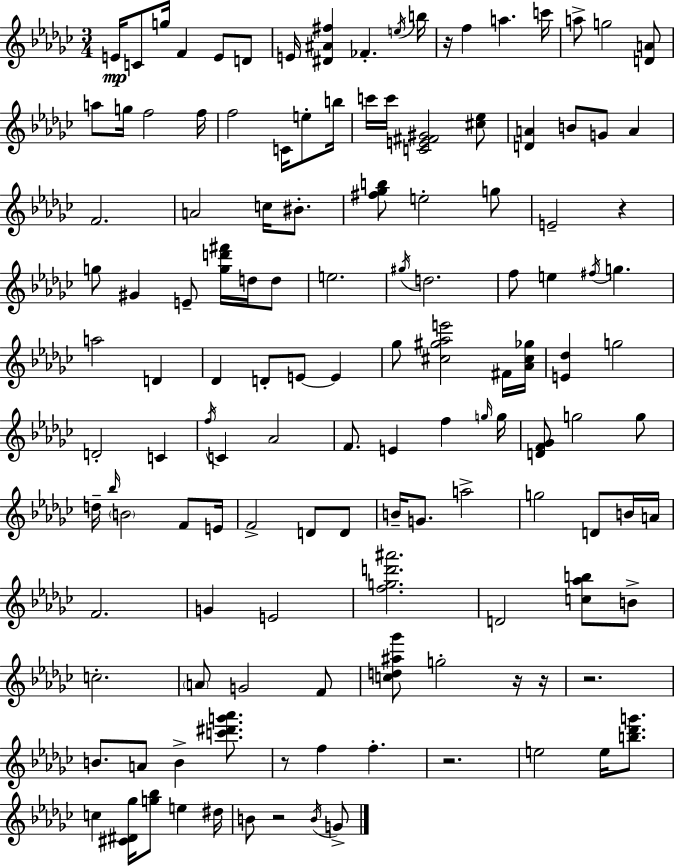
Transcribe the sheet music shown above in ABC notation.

X:1
T:
M:3/4
L:1/8
K:Ebm
!mp!=E/2 =C =g/2 F2 =E =D | =E/2 [^D^A^f]2 ._F3 {/=e/2} =b/2 | z/2 f2 =a3 =c'/2 | !accent!=a =g4 [=D=A] |
=a =g/2 f4 f/2 | f4 =C/2 .=e =b/2 | =c'/2 =c'/2 [=C=E^F^G]4 [^c_e] | [=D=A]2 =B =G =A2 |
F6 | =A4 =c/2 .^B3/2 | [^fg=b] .=e4 =g | !tenuto!=E4 z2 |
=g ^G2 !tenuto!=E [=g=d'^f']/2 =d/2 =d | =e6 | {/^g/2} =d6 | f =e2 {/^f/2} =g3 |
=a4 =D2 | D2 .=D =E- =E2 | g [^c^ga=e']4 ^F/2 [A^c_g]/2 | [=Ed]2 =g4 |
.=D4 =C2 | {/f/2} =C2 A4 | F3/2 =E2 f2 {=g/2} =g/2 | [=DFG] =g4 =g |
!tenuto!=d/2 {b/2} =B4 F =E/2 | !accent!F4 =D =D | !tenuto!=B/2 =G3/2 !accent!=a4 | =g4 =D =B/2 =A/2 |
F6 | =G2 =E4 | [f=g=d'^a']6 | =D4 [=ca=b] !accent!=B |
.=c6 | =A =G4 F | [=c=d^ag'] .=g4 z/2 z/2 | z6 |
=B3/2 =A !accent!=B2 [=c'^d'=g'_a']3/2 | z f2 .f3 | z6 | =e4 =e/2 [=bd'=g']3/2 |
=c2 [^C^Dg]/2 [=gb] =e2 ^d/2 | =B z4 {/=B/2} !accent!=G |]